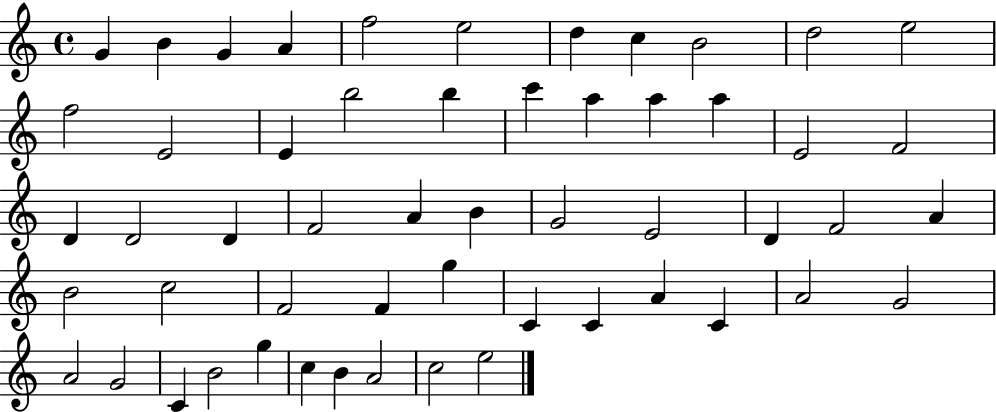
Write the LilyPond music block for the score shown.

{
  \clef treble
  \time 4/4
  \defaultTimeSignature
  \key c \major
  g'4 b'4 g'4 a'4 | f''2 e''2 | d''4 c''4 b'2 | d''2 e''2 | \break f''2 e'2 | e'4 b''2 b''4 | c'''4 a''4 a''4 a''4 | e'2 f'2 | \break d'4 d'2 d'4 | f'2 a'4 b'4 | g'2 e'2 | d'4 f'2 a'4 | \break b'2 c''2 | f'2 f'4 g''4 | c'4 c'4 a'4 c'4 | a'2 g'2 | \break a'2 g'2 | c'4 b'2 g''4 | c''4 b'4 a'2 | c''2 e''2 | \break \bar "|."
}